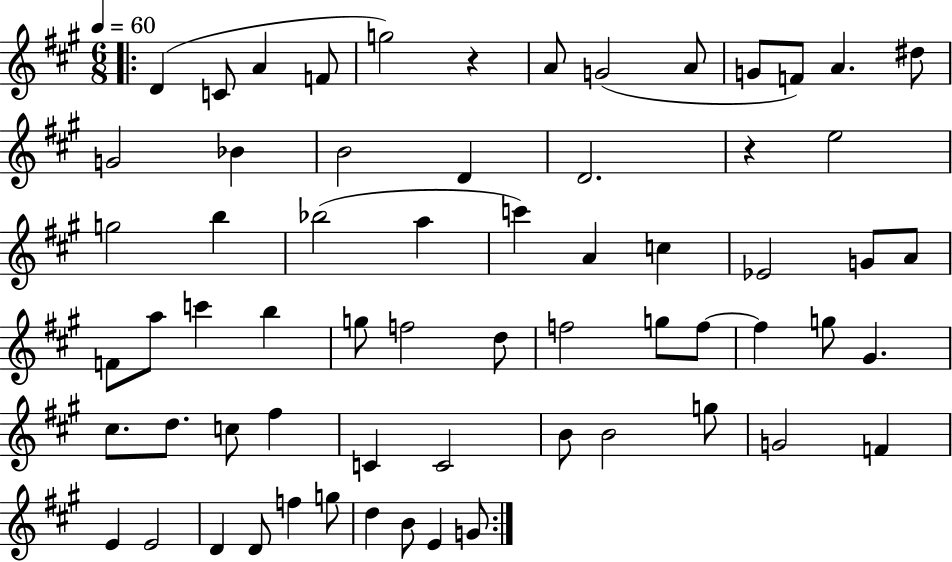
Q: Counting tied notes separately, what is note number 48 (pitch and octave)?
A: B4